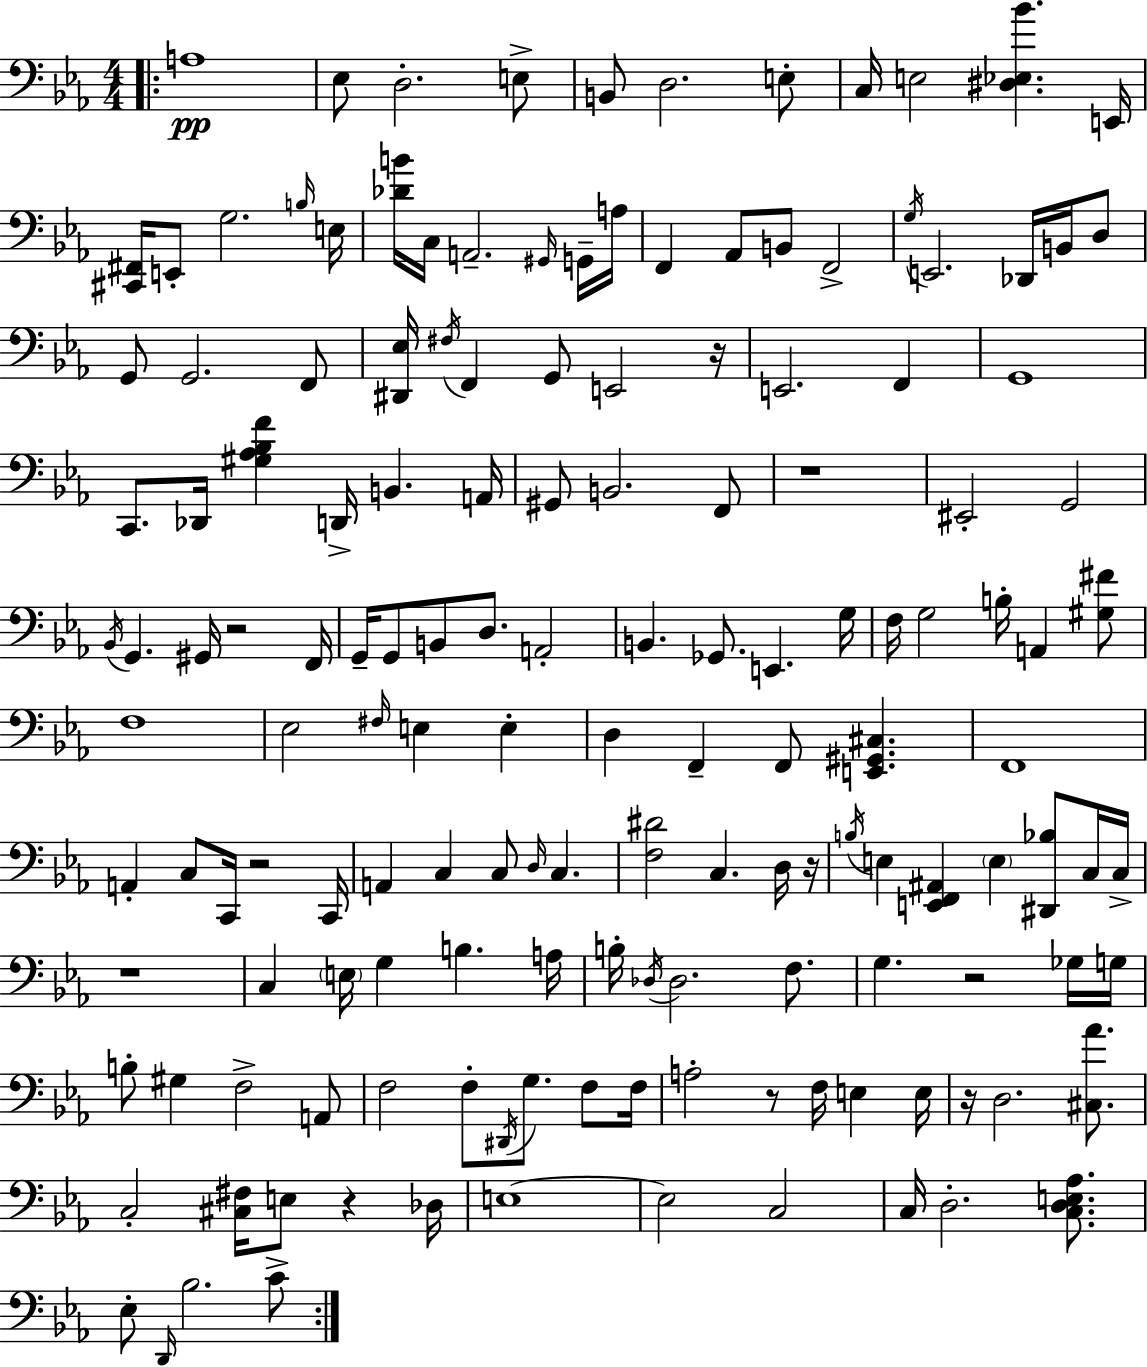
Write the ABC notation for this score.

X:1
T:
M:4/4
L:1/8
K:Cm clef=bass
|: !pp!=A,8 | E, .D,6 !accent!=E, | =B,, D,6 .=E, | C,/2 =E,4 [^D,_E,B]3 =E,,/2 |
[^C,,^F,,]/2 .=E,, G,6 {=B,/2} =E,/2 | [_D=B]/2 C,/2 !tenuto!=A,,6 {^G,,/2} !tenuto!=G,,/2 =A,/2 | F,,2 A,, =B,, !accent!F,,4 | {/G,/2} =E,,6 _D,,/2 =B,,/2 =D, |
G,, G,,6 F,, | [^D,,E,]/2 {/^F,/2} =F,,2 G,, =E,,4 z/2 | =E,,6 F,,2 | G,,8 |
C,,3/2 _D,,/2 [^G,A,B,F]2 !accent!=D,,/2 =B,,3 =A,,/2 | ^G,, =B,,6 F,, | z8 | .^E,,4 G,,4 |
{/B,,/2} G,,3 ^G,,/2 z4 F,,/2 | !tenuto!G,,/2 G,, =B,, D,3/2 .=A,,4 | =B,,3 _G,,3/2 =E,,3 =G,/2 | F,/2 G,4 .=B,/2 =A,,2 [^G,^F] |
F,8 | E,4 {^F,/2} =E,2 .=E,2 | D,2 !tenuto!F,,2 F,, [=E,,^G,,^C,]3 | F,,8 |
.=A,,2 C, C,,/2 z4 C,,/2 | =A,,2 C,2 C, {D,/2} C,3 | [F,^D]4 C,3 =D,/2 z/2 | {/=B,/2} =E,2 [=E,,F,,^A,,]2 =E,2 [^D,,_B,] C,/2 !accent!C,/2 |
z8 | C,2 =E,/2 G,2 =B,3 =A,/2 | .=B,/2 {/_D,/2} _D,6 F,3/2 | G,3 z4 _G,/2 =G,/2 |
.=B, ^G,2 !accent!F,4 =A,, | F,4 .F, {/^D,,/2} G,3/2 F, F,/2 | .=A,4 z F,/2 =E,2 =E,/2 | z/2 D,6 [^C,A]3/2 |
.C,4 [^C,^F,]/2 =E, z2 _D,/2 | =E,8- | =E,4 C,4 | C,/2 .D,6 [C,D,=E,A,]3/2 |
.E, {D,,/2} B,6 !accent!C :|